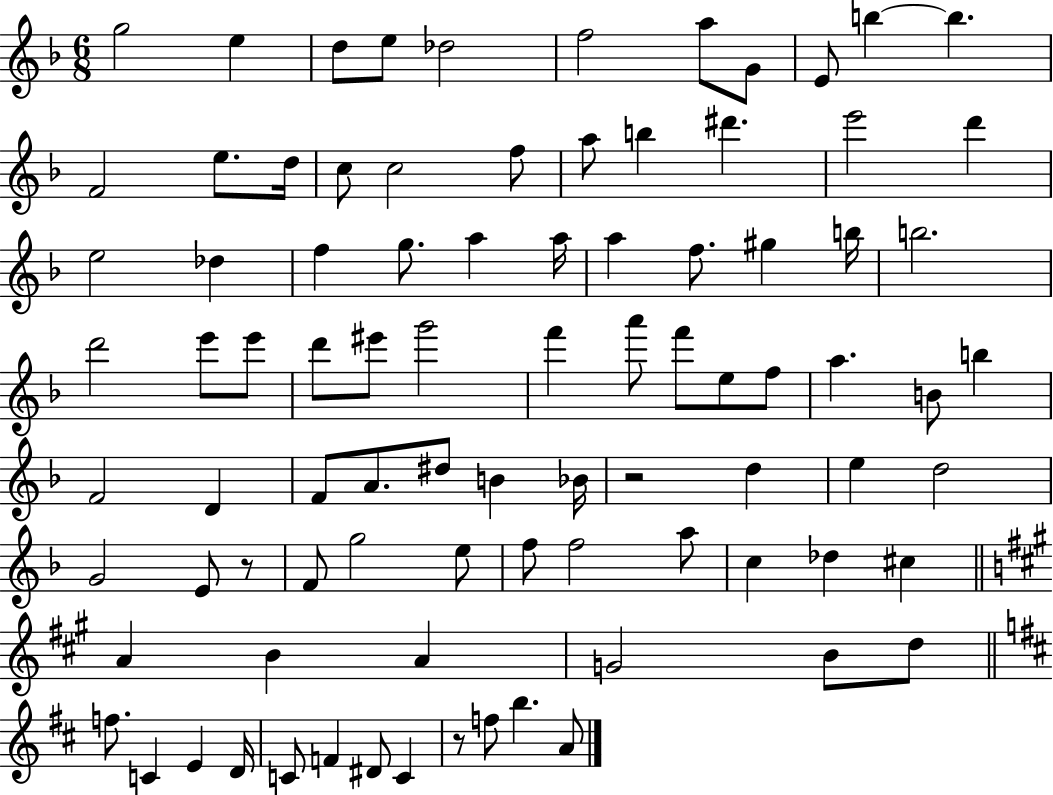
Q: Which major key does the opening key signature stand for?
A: F major